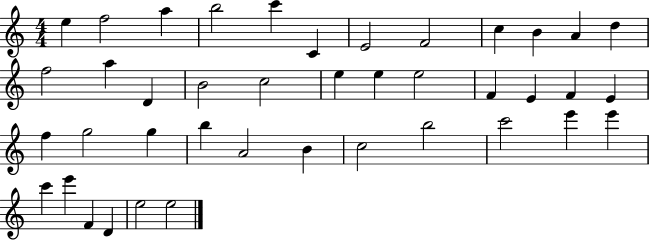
X:1
T:
M:4/4
L:1/8
K:C
e2 f4 a2 | b4 c'2 C2 | E4 F4 | c2 B2 A2 d2 |
f4 a2 D2 | B4 c4 | e2 e2 e4 | F2 E2 F2 E2 |
f2 g4 g2 | b2 A4 B2 | c4 b4 | c'4 e'2 e'2 |
c'2 e'2 F2 D2 | e4 e4 |]